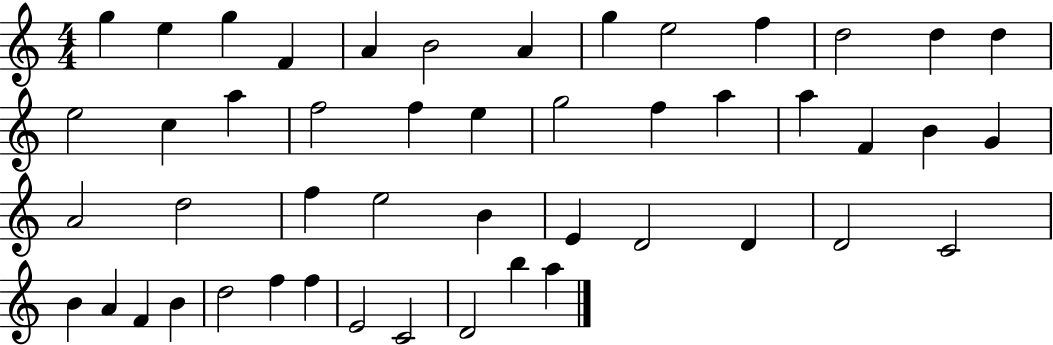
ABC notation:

X:1
T:
M:4/4
L:1/8
K:C
g2 e2 g2 F2 | A2 B4 A2 | g2 e4 f2 | d4 d2 d2 |
e4 c2 a2 | f4 f2 e2 | g4 f2 a2 | a2 F2 B2 G2 |
A4 d4 | f2 e4 B2 | E2 D4 D2 | D4 C4 |
B2 A2 F2 B2 | d4 f2 f2 | E4 C4 | D4 b2 a2 |]